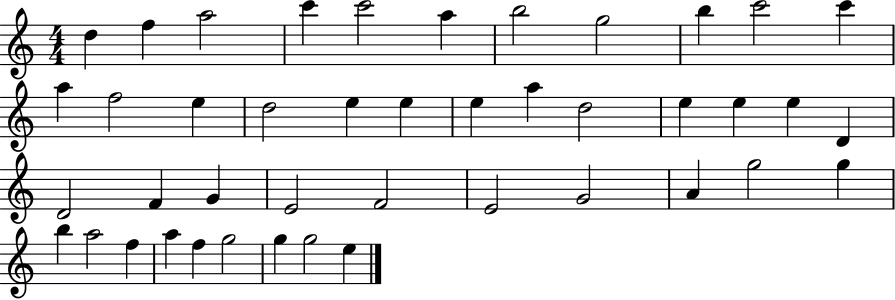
{
  \clef treble
  \numericTimeSignature
  \time 4/4
  \key c \major
  d''4 f''4 a''2 | c'''4 c'''2 a''4 | b''2 g''2 | b''4 c'''2 c'''4 | \break a''4 f''2 e''4 | d''2 e''4 e''4 | e''4 a''4 d''2 | e''4 e''4 e''4 d'4 | \break d'2 f'4 g'4 | e'2 f'2 | e'2 g'2 | a'4 g''2 g''4 | \break b''4 a''2 f''4 | a''4 f''4 g''2 | g''4 g''2 e''4 | \bar "|."
}